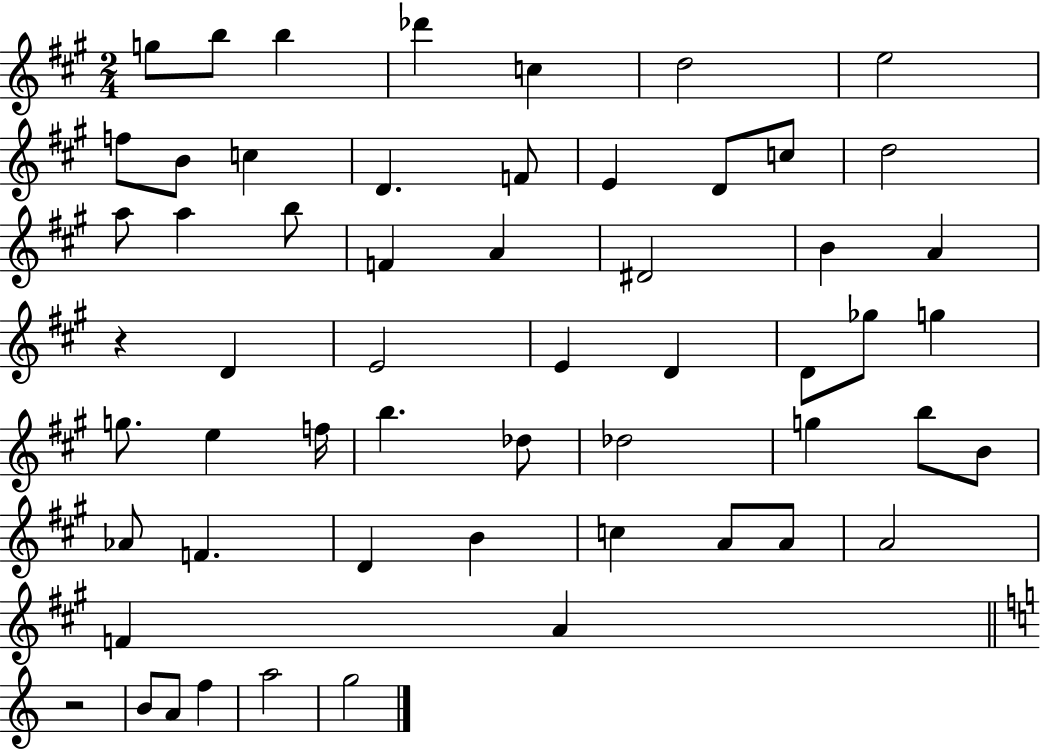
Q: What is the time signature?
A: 2/4